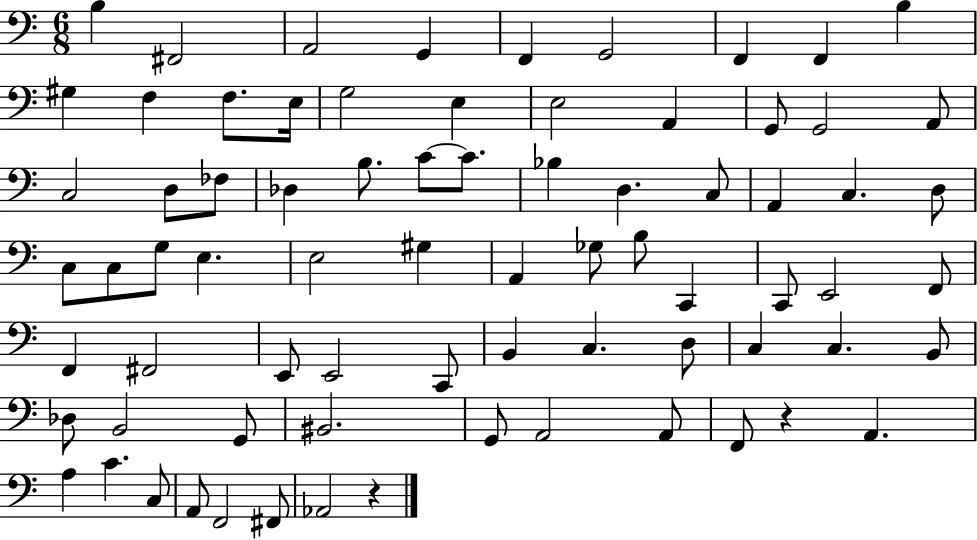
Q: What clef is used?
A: bass